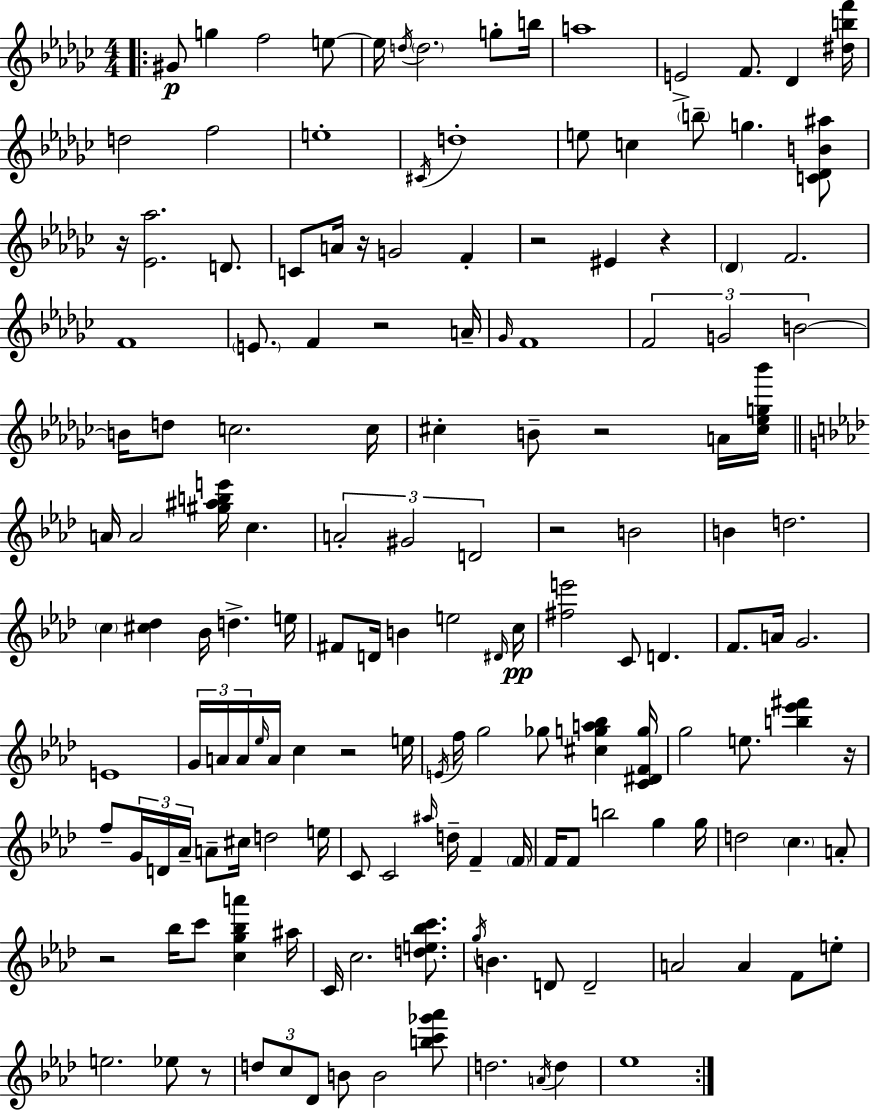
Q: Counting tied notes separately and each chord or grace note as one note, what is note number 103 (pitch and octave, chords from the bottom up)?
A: C4